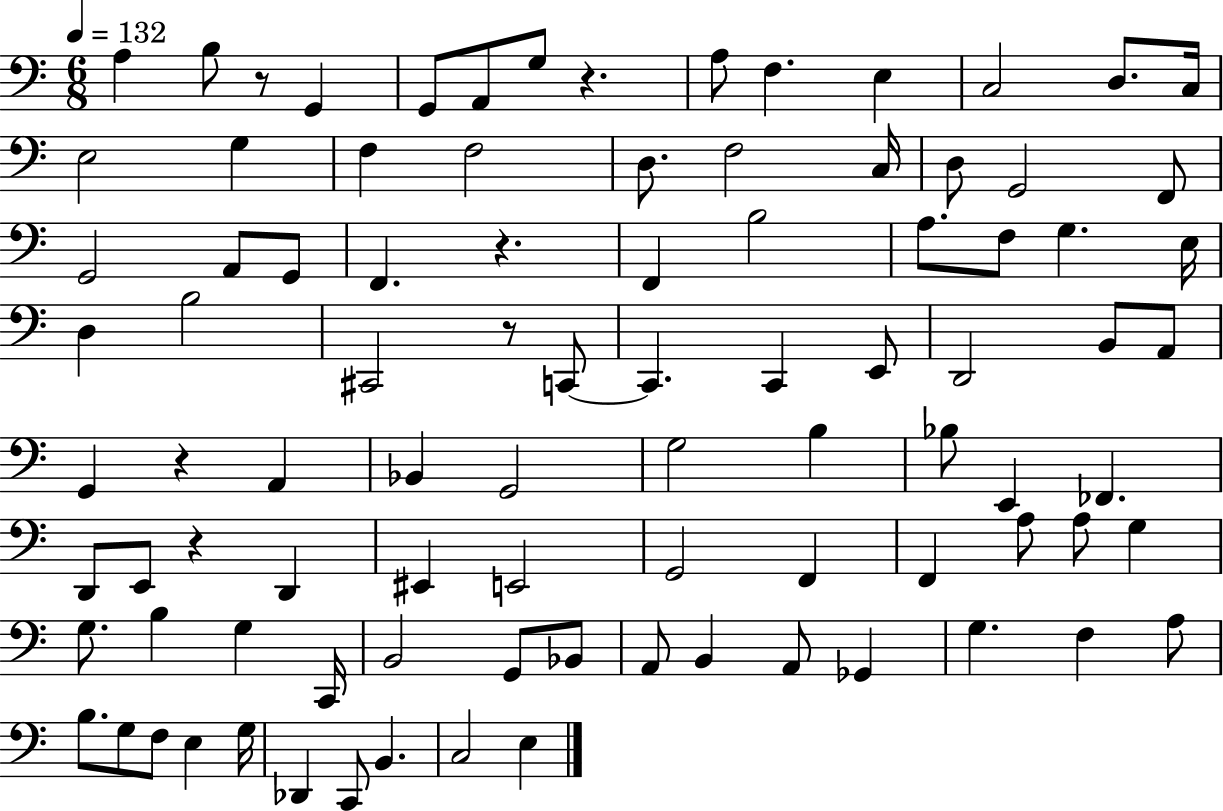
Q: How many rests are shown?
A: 6